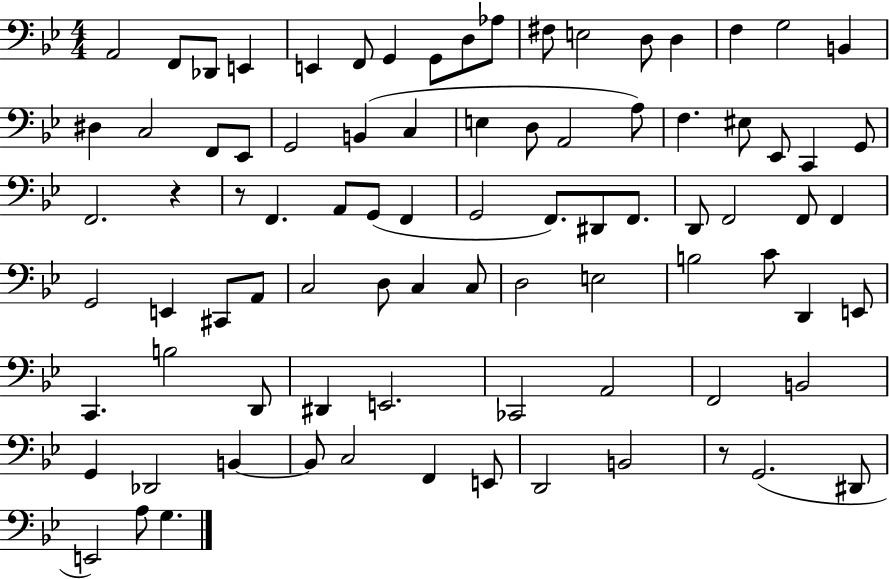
A2/h F2/e Db2/e E2/q E2/q F2/e G2/q G2/e D3/e Ab3/e F#3/e E3/h D3/e D3/q F3/q G3/h B2/q D#3/q C3/h F2/e Eb2/e G2/h B2/q C3/q E3/q D3/e A2/h A3/e F3/q. E#3/e Eb2/e C2/q G2/e F2/h. R/q R/e F2/q. A2/e G2/e F2/q G2/h F2/e. D#2/e F2/e. D2/e F2/h F2/e F2/q G2/h E2/q C#2/e A2/e C3/h D3/e C3/q C3/e D3/h E3/h B3/h C4/e D2/q E2/e C2/q. B3/h D2/e D#2/q E2/h. Cb2/h A2/h F2/h B2/h G2/q Db2/h B2/q B2/e C3/h F2/q E2/e D2/h B2/h R/e G2/h. D#2/e E2/h A3/e G3/q.